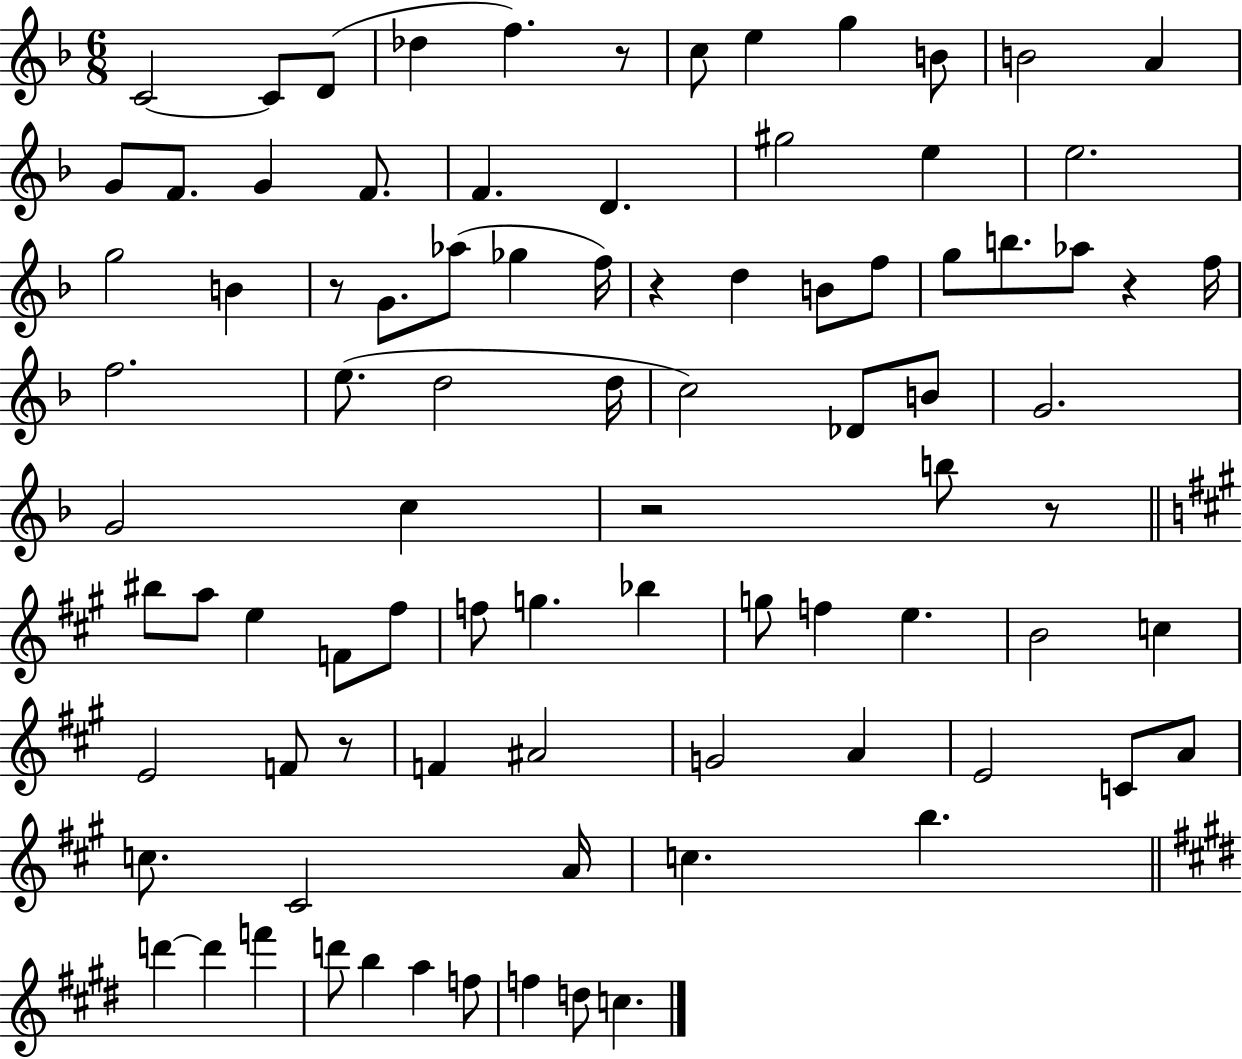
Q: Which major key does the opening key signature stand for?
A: F major